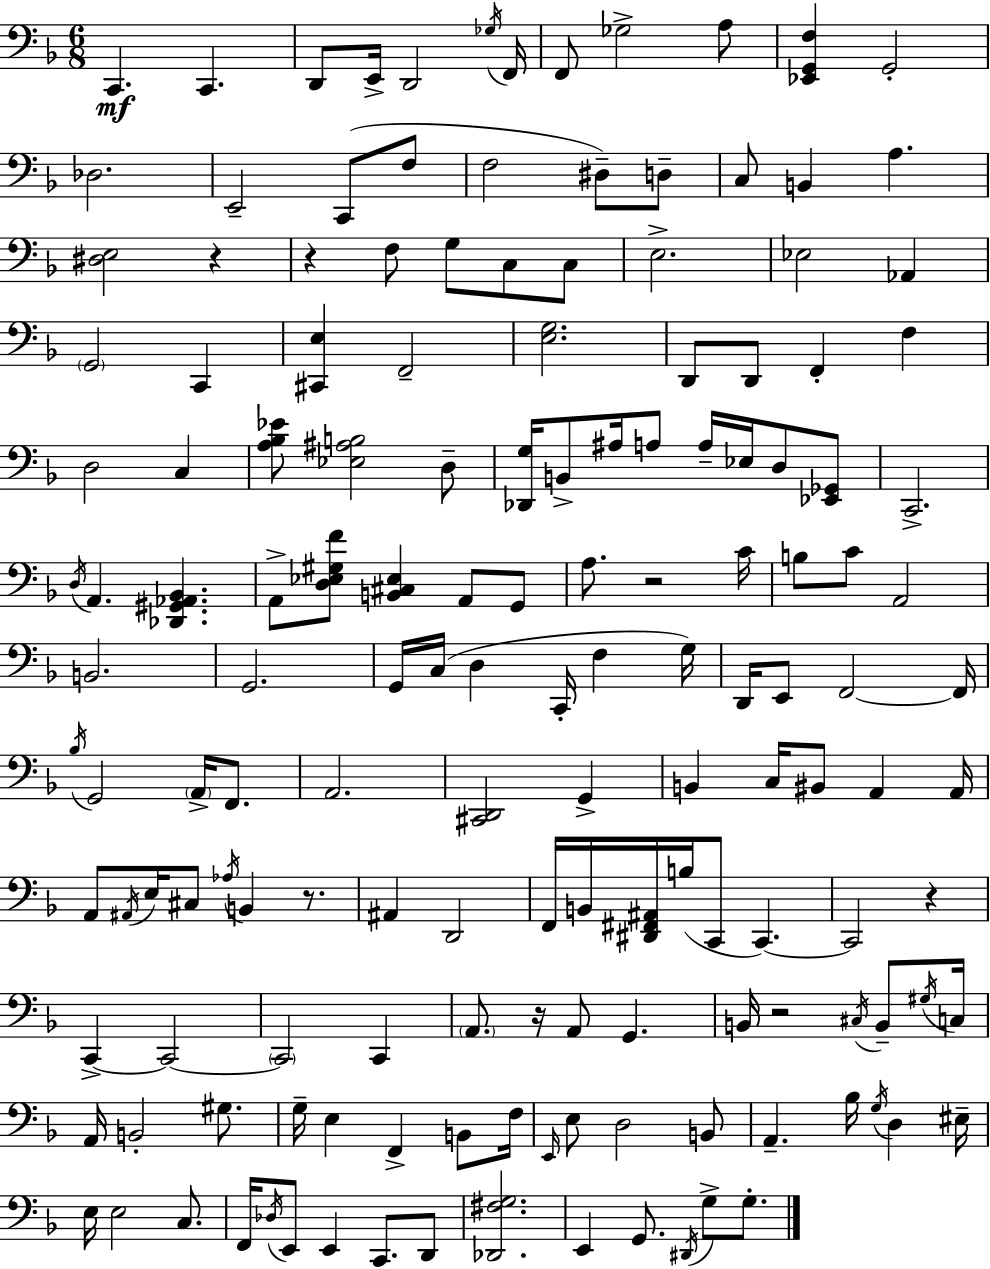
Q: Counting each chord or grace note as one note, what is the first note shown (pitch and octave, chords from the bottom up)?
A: C2